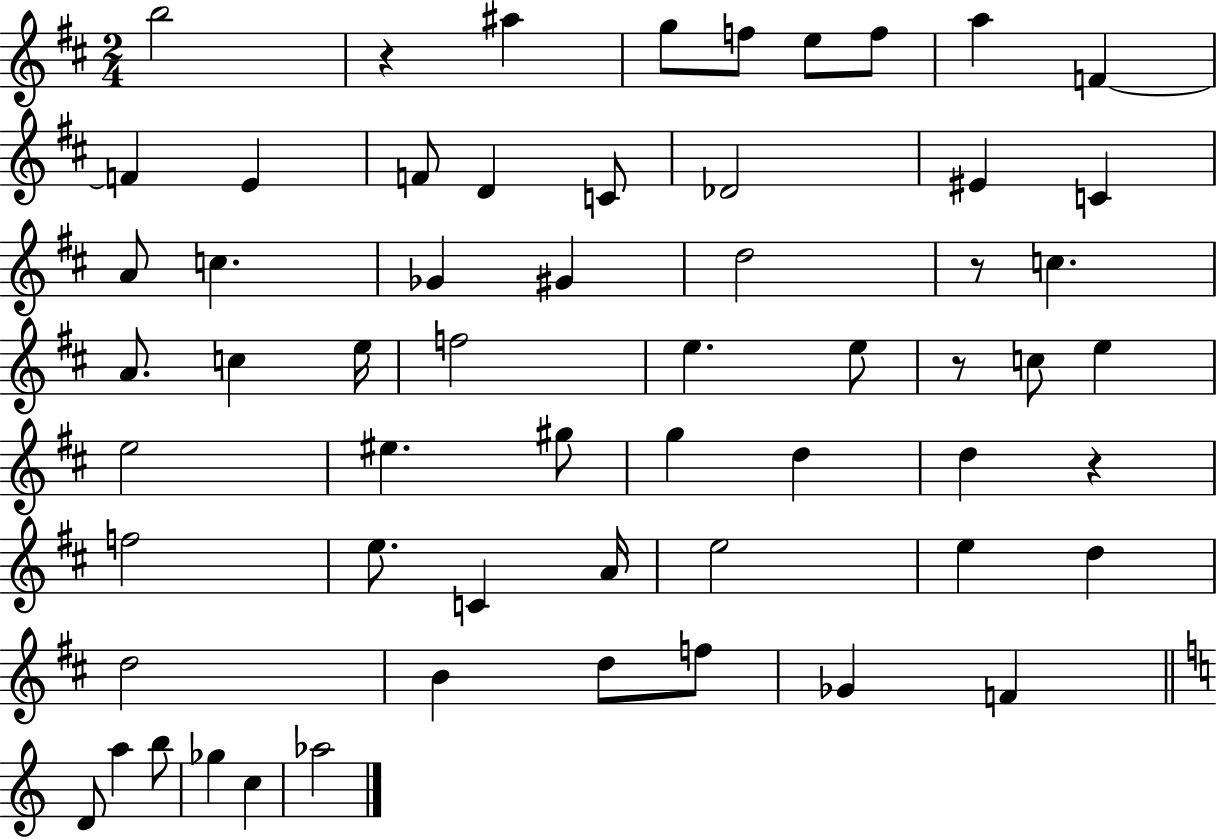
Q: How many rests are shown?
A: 4